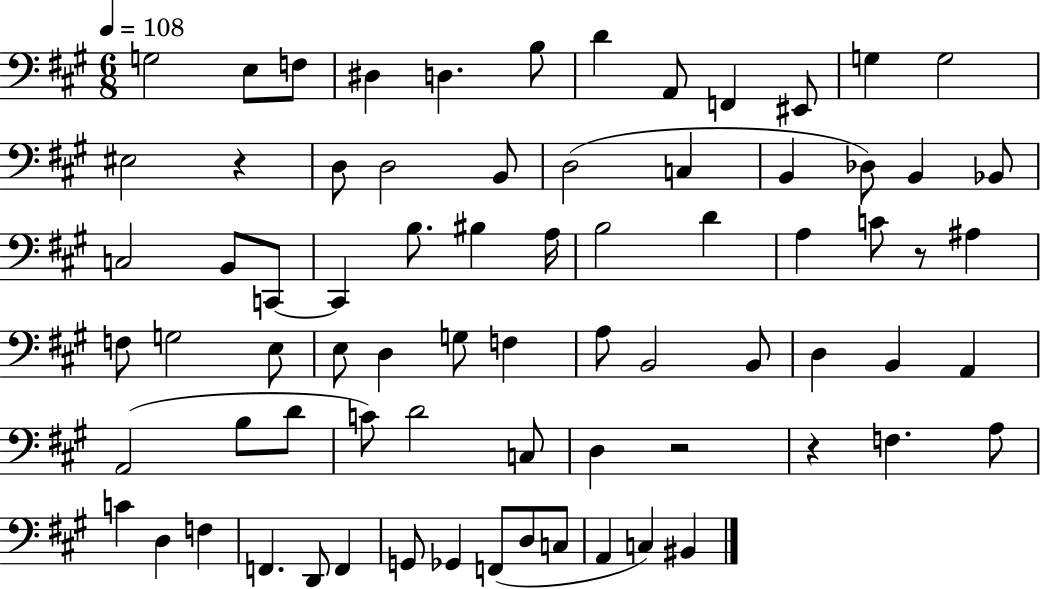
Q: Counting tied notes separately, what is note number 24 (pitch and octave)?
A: B2